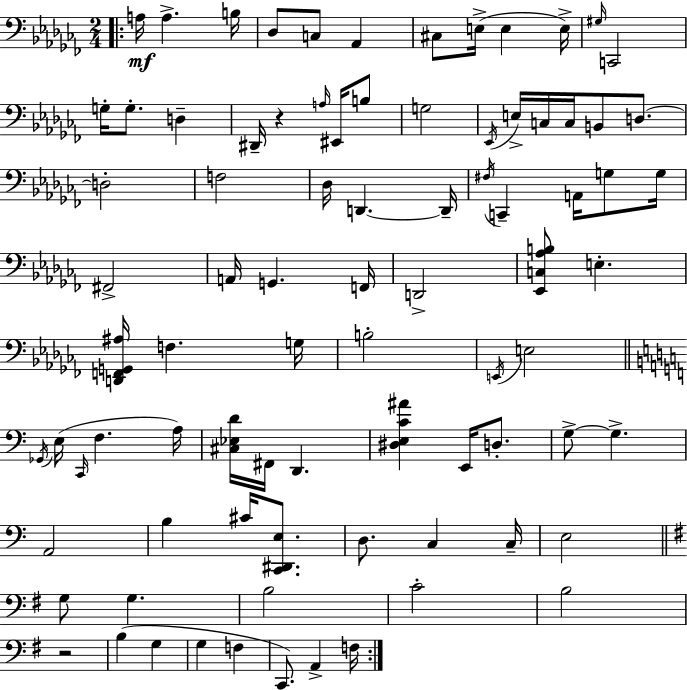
X:1
T:
M:2/4
L:1/8
K:Abm clef=bass
|: !mf!=A,/2 !accent!=A,3 =B,/2 | D, =C, A,,2 | ^C, (!accent!=E,/2 =E,2 !accent!=E,/2) | {^G,/2} =C,,4 |
.=G,/2 .=G,3/2 !tenuto!=D,2 | !tenuto!^D,,/2 z2 {=A,/2} ^E,,/2 =B, | =G,4 | {/E,,/2} !accent!=E,/2 =C,/2 =C,/2 =B,, =D,3/2- |
.=D,4 | =F,4 | D,/2 =D,,3- !tenuto!=D,,/2 | {/^F,/2} !tenuto!=C,,2 =A,,/2 =G, =G,/2 |
!accent!^F,,4 | =A,,/2 =G,,3 =F,,/2 | !accent!=D,,4 | [E,,=C,A,=B,] .=E,3 |
[=D,,=F,,=G,,^A,]/2 =F,3 =G,/2 | .=B,4 | {/=E,,/2} =E,4 ||
K:Am clef=bass
{/_G,,/2} (E,/2 {C,,/2} F,3 A,/2) | [^C,_E,D]/2 ^F,,/2 D,,3 | [^D,E,C^A]2 E,,/2 .=D,3/2 | !accent!G,- !accent!G,3 |
A,,4 | B,2 ^C/2 [=C,,^D,,E,]3/2 | D,3/2 C,2 !tenuto!C,/2 | E,4 ||
K:G clef=bass
G, G,3 | B,4 | .C4 | B,4 |
z4 | (B,2 G,2 | G,2 =F,2 | C,,3/2) !accent!A,,2 =F,/2 :|